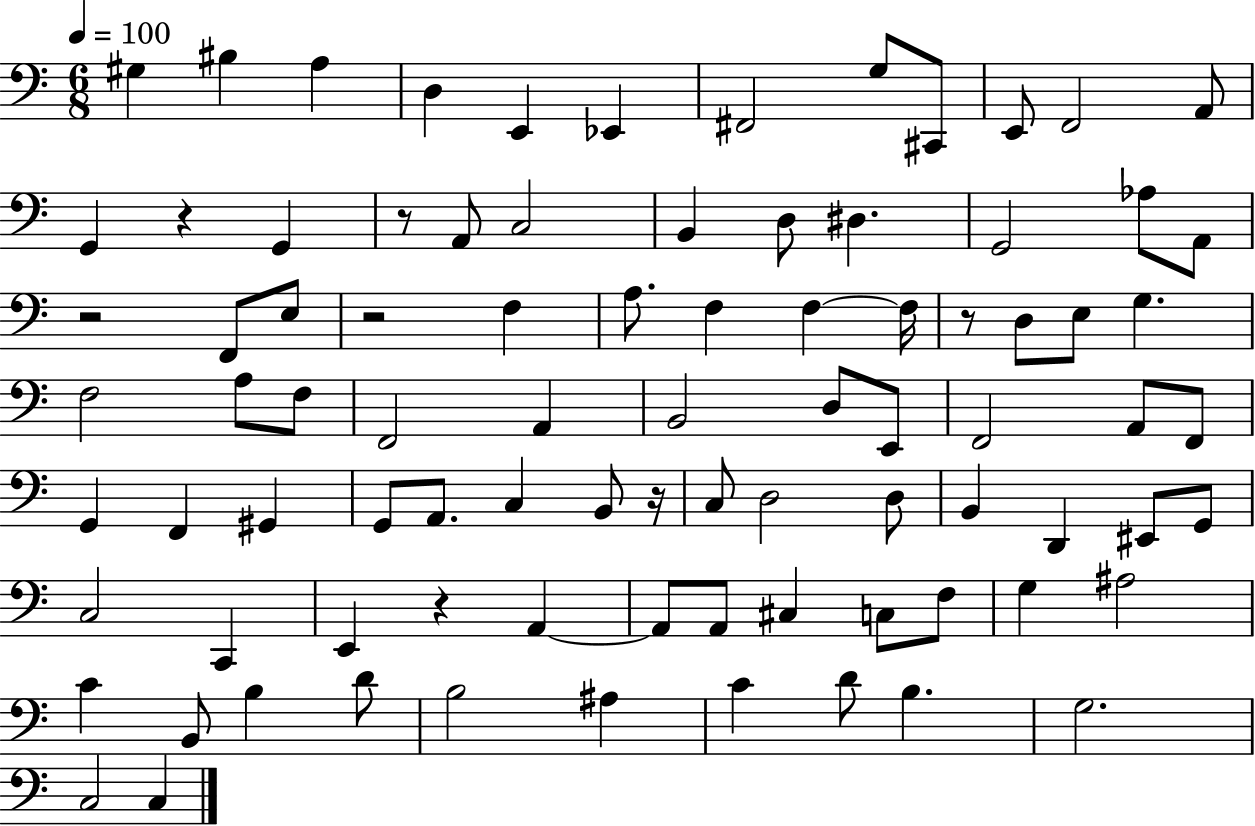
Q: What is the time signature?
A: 6/8